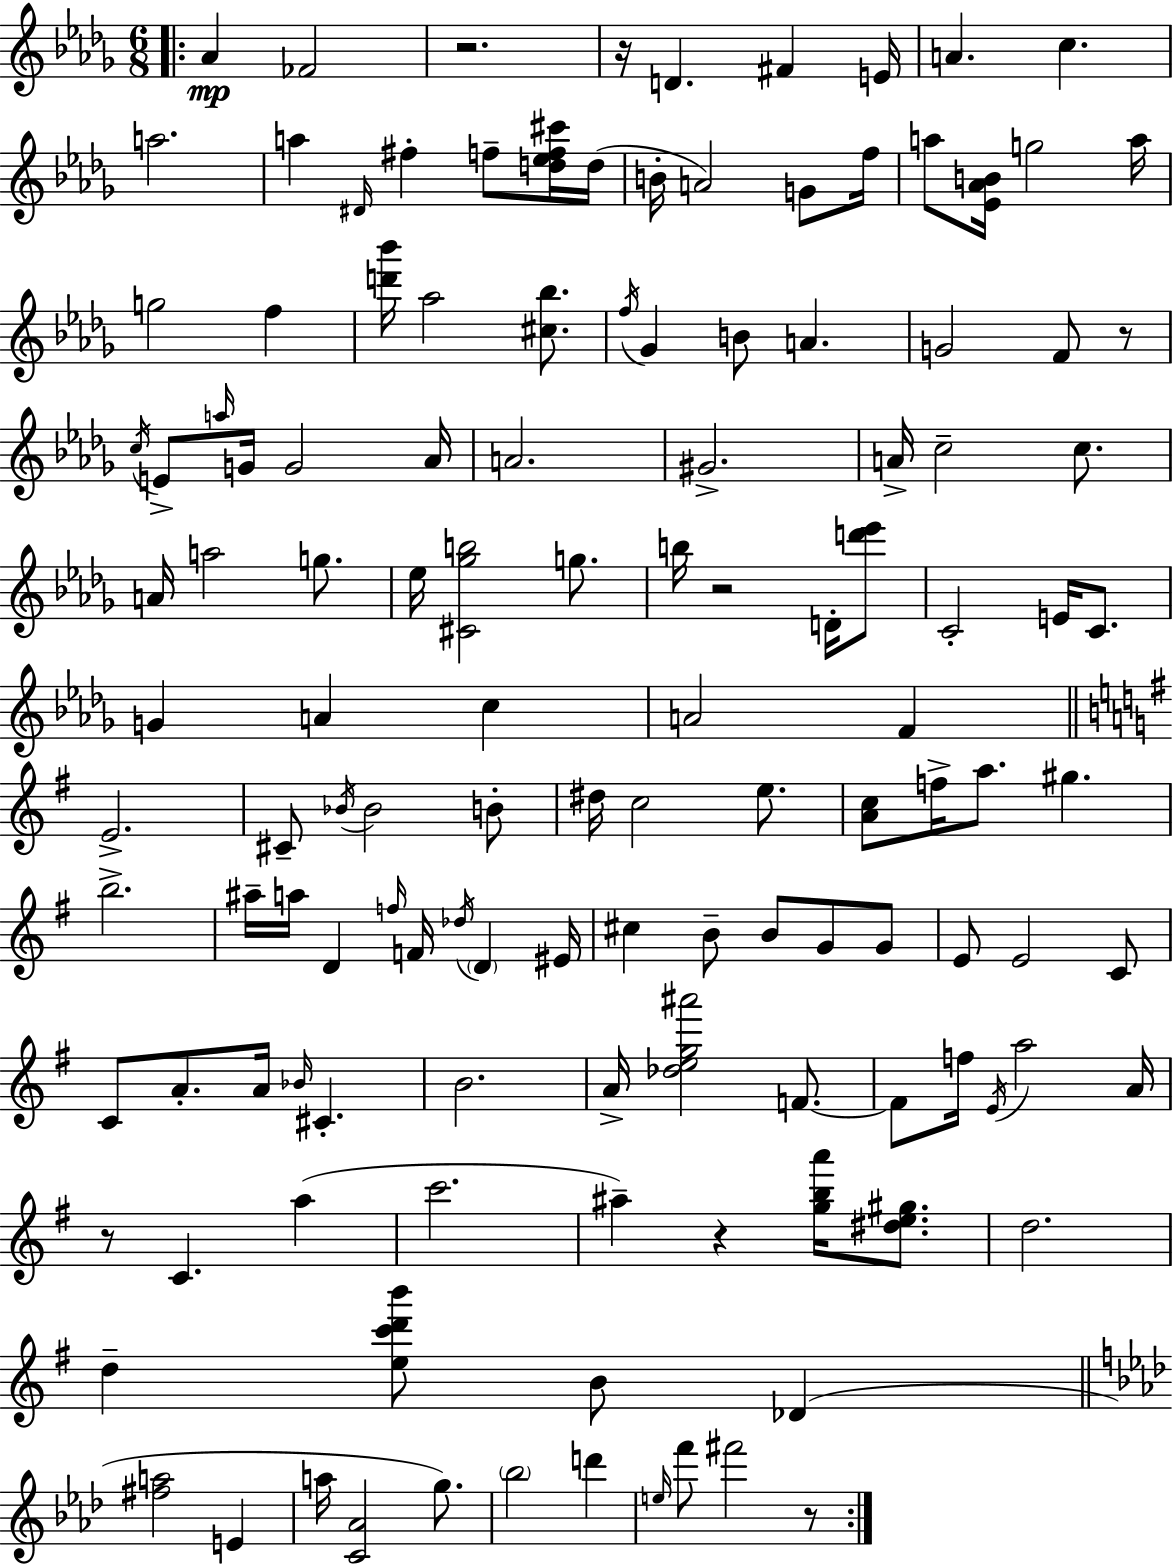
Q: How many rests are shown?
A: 7